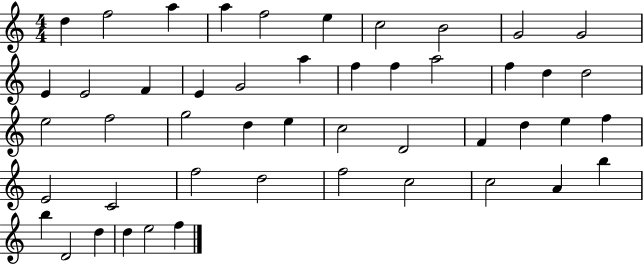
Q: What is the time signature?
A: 4/4